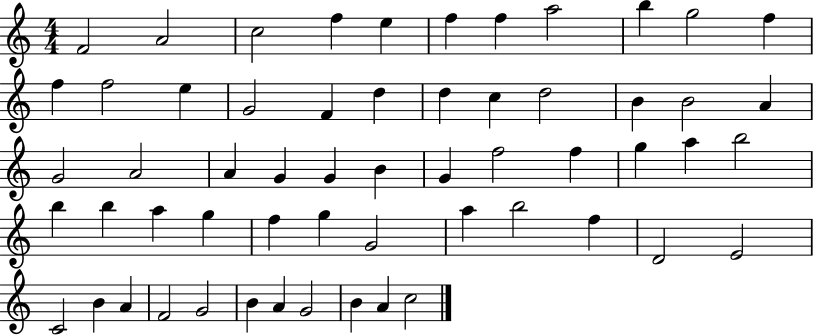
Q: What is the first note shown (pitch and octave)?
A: F4